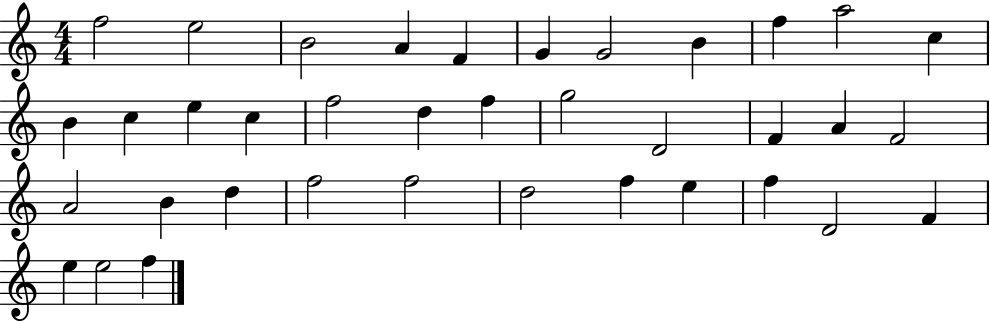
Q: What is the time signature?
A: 4/4